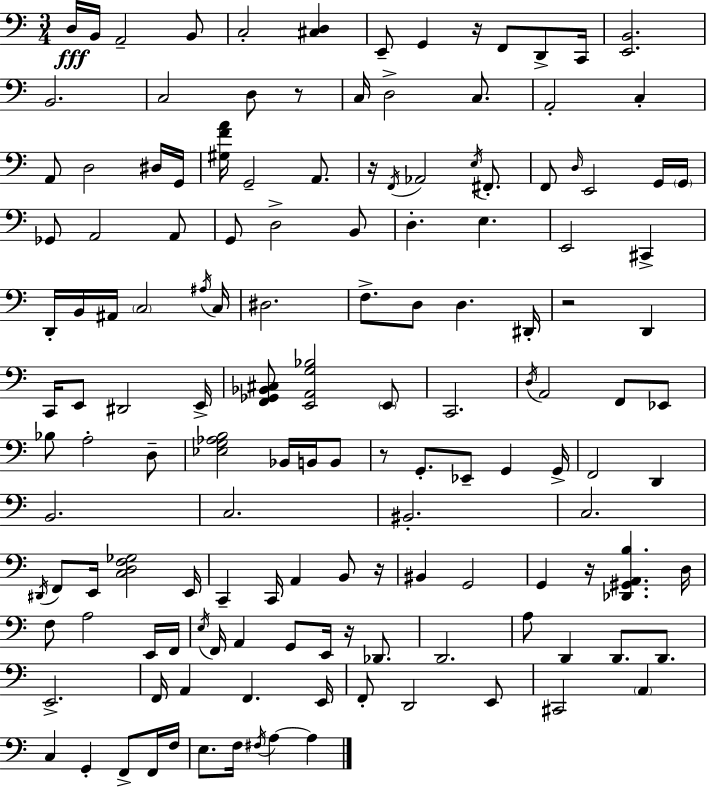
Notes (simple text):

D3/s B2/s A2/h B2/e C3/h [C#3,D3]/q E2/e G2/q R/s F2/e D2/e C2/s [E2,B2]/h. B2/h. C3/h D3/e R/e C3/s D3/h C3/e. A2/h C3/q A2/e D3/h D#3/s G2/s [G#3,F4,A4]/s G2/h A2/e. R/s {F2/s} Ab2/h {E3/s} F#2/e. F2/e {D3/s} E2/h G2/s G2/s Gb2/e A2/h A2/e G2/e D3/h B2/e D3/q. E3/q. E2/h C#2/q D2/s B2/s A#2/s C3/h {A#3/s} C3/s D#3/h. F3/e. D3/e D3/q. D#2/s R/h D2/q C2/s E2/e D#2/h E2/s [F2,Gb2,Bb2,C#3]/e [E2,A2,G3,Bb3]/h E2/e C2/h. {D3/s} A2/h F2/e Eb2/e Bb3/e A3/h D3/e [Eb3,G3,Ab3,B3]/h Bb2/s B2/s B2/e R/e G2/e. Eb2/e G2/q G2/s F2/h D2/q B2/h. C3/h. B#2/h. C3/h. {D#2/s} F2/e E2/s [C3,D3,F3,Gb3]/h E2/s C2/q C2/s A2/q B2/e R/s B#2/q G2/h G2/q R/s [Db2,G#2,A2,B3]/q. D3/s F3/e A3/h E2/s F2/s {E3/s} F2/s A2/q G2/e E2/s R/s Db2/e. D2/h. A3/e D2/q D2/e. D2/e. E2/h. F2/s A2/q F2/q. E2/s F2/e D2/h E2/e C#2/h A2/q C3/q G2/q F2/e F2/s F3/s E3/e. F3/s {F#3/s} A3/q A3/q